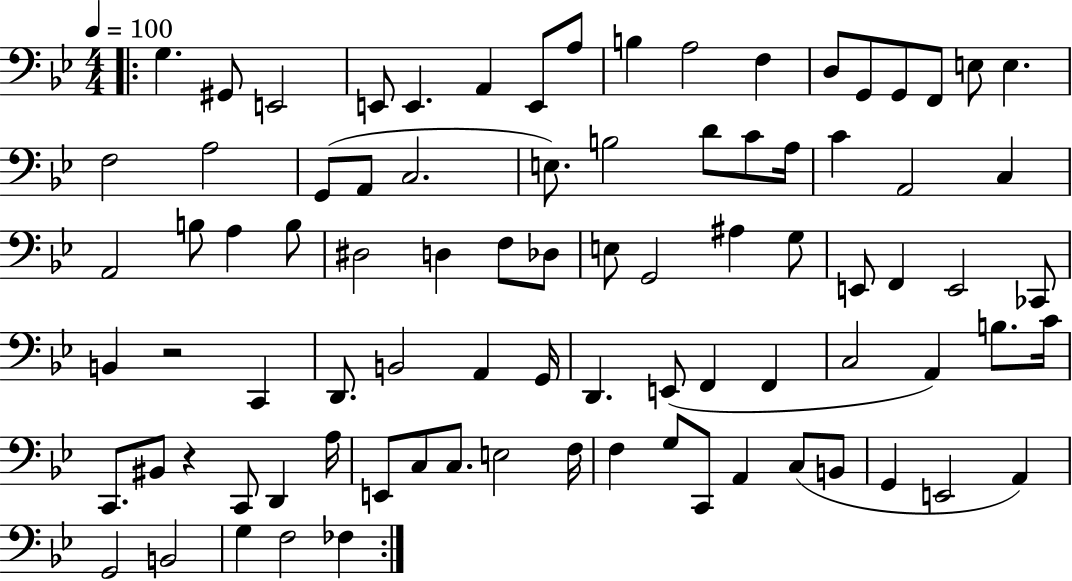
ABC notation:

X:1
T:
M:4/4
L:1/8
Q:1/4=100
K:Bb clef=bass
|: G,3 ^G,, =E,,4 | =E,, =E,,3 A,,2 =E,, A, | =B,2 A,4 F,2 | D, G,, G,, F,, =E, =E,3 |
F,4 A,4 | (G,, A,, C,6 | =E,3/2) =B,4 D C A,/2 | C2 A,,4 C,2 |
A,,4 =B, A,2 =B, | ^D,4 =D,2 F, _D, | =E, G,,4 ^A,2 G, | =E,, F,,2 =E,,4 _C,, |
=B,,2 z4 C,,2 | D,,3/2 =B,,4 A,,2 G,,/2 | D,,3 (=E,, F,,2 F,,2 | C,4 A,,2) =B,3/2 C/2 |
C,,3/2 ^B,, z2 C,, D,,2 A,/2 | =E,, C, C,3/2 =E,4 F,/2 | F,2 G, C,, A,,2 (C, =B,, | G,,2 =E,,4 A,,2) |
G,,4 =B,,4 | G,2 F,4 _F,2 :|